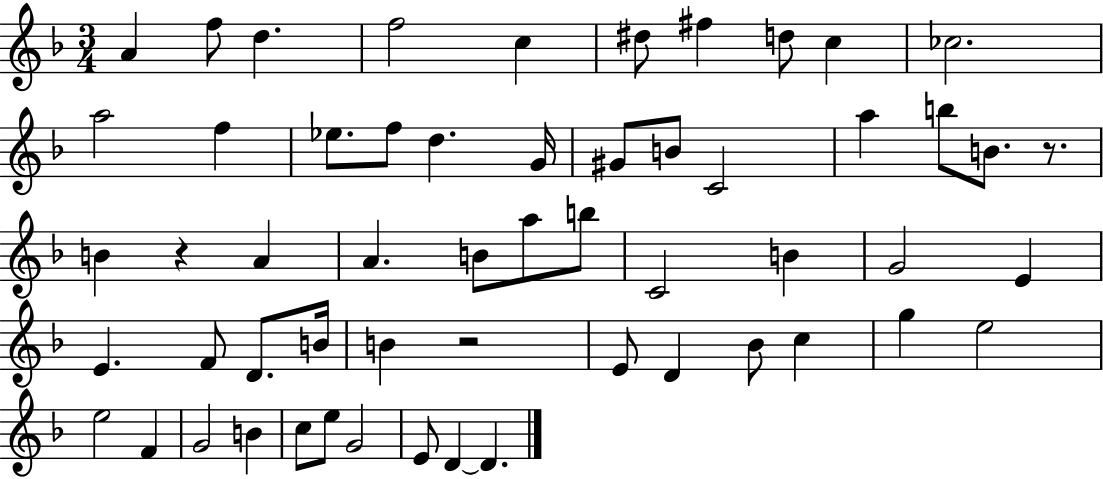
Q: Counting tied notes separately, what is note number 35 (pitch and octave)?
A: D4